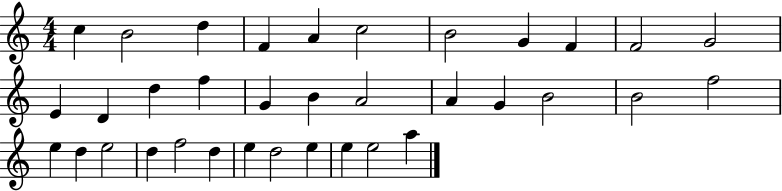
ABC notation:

X:1
T:
M:4/4
L:1/8
K:C
c2 B4 d2 | F2 A2 c4 | B4 G2 F2 | F4 G4 |
E2 D2 d2 f2 | G2 B2 A4 | A2 G2 B4 | B4 f4 |
e2 d2 e4 | d2 f4 d2 | e2 d4 e2 | e2 e4 a2 |]